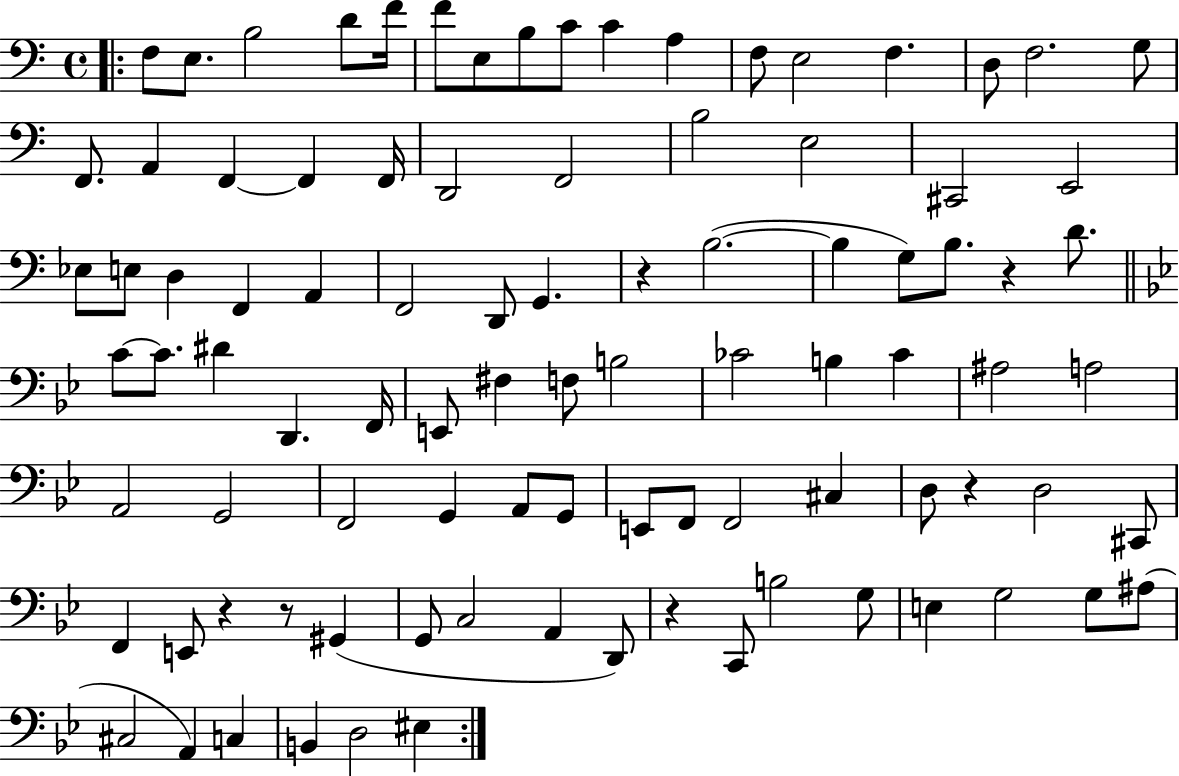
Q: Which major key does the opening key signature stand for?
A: C major